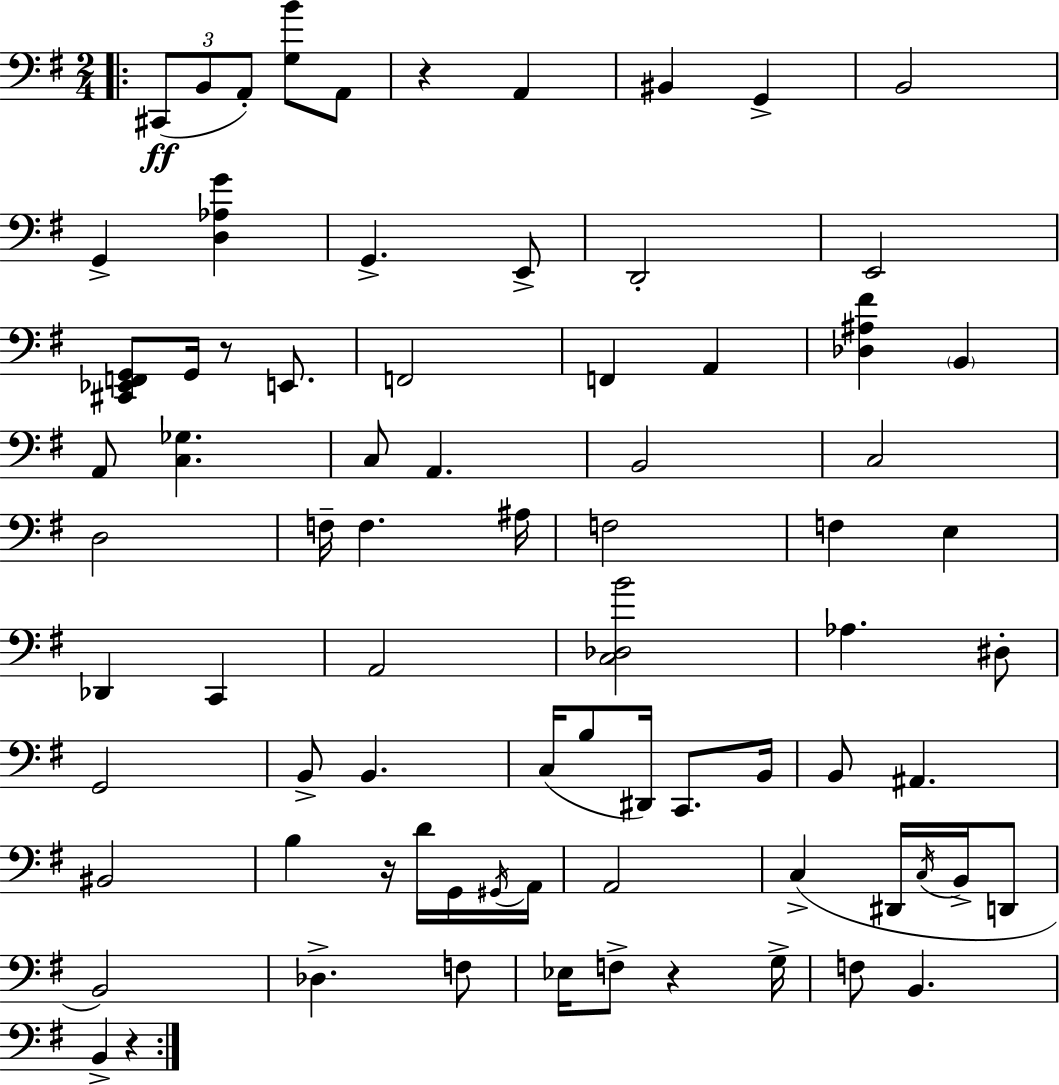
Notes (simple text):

3(C#2/e B2/e A2/e) [G3,B4]/e A2/e R/q A2/q B#2/q G2/q B2/h G2/q [D3,Ab3,G4]/q G2/q. E2/e D2/h E2/h [C#2,Eb2,F2,G2]/e G2/s R/e E2/e. F2/h F2/q A2/q [Db3,A#3,F#4]/q B2/q A2/e [C3,Gb3]/q. C3/e A2/q. B2/h C3/h D3/h F3/s F3/q. A#3/s F3/h F3/q E3/q Db2/q C2/q A2/h [C3,Db3,B4]/h Ab3/q. D#3/e G2/h B2/e B2/q. C3/s B3/e D#2/s C2/e. B2/s B2/e A#2/q. B#2/h B3/q R/s D4/s G2/s {G#2/s} A2/s A2/h C3/q D#2/s {C3/s} B2/s D2/e B2/h Db3/q. F3/e Eb3/s F3/e R/q G3/s F3/e B2/q. B2/q R/q